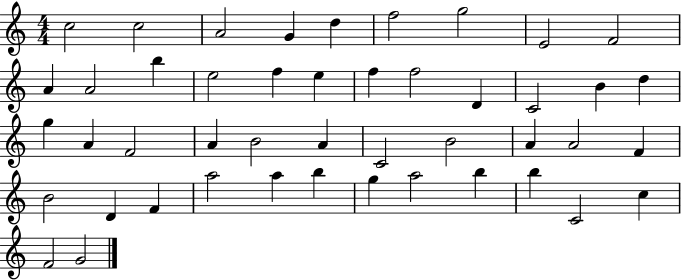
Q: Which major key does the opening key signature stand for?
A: C major